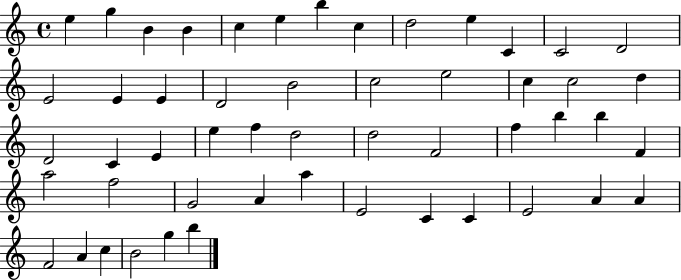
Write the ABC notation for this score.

X:1
T:
M:C
L:1/8
K:C
e2 g2 B2 B2 | c2 e2 b2 c2 | d4 e2 C2 | C4 D4 |
E4 E2 E2 | D4 B4 | c4 e4 | c2 c4 d2 |
D4 C2 E2 | e2 f2 d4 | d4 F4 | f2 b2 b2 F2 |
a4 f4 | G4 A2 a2 | E4 C2 C2 | E4 A2 A2 |
F4 A2 c2 | B4 g2 b2 |]